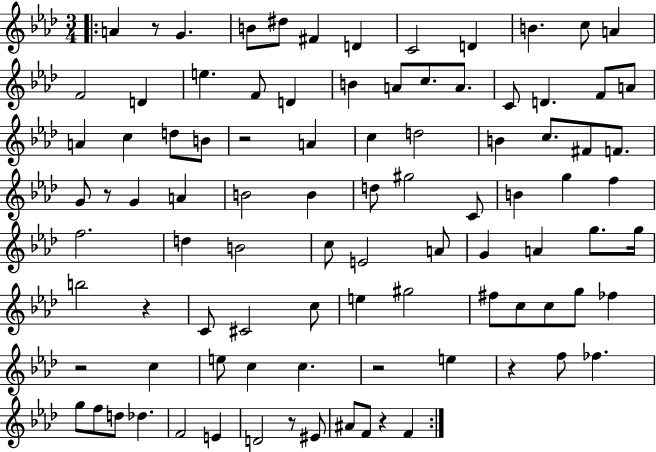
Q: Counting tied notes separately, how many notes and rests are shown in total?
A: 94